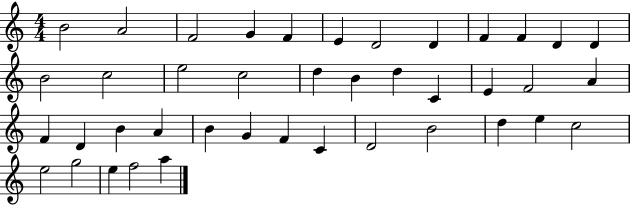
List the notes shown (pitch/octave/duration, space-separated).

B4/h A4/h F4/h G4/q F4/q E4/q D4/h D4/q F4/q F4/q D4/q D4/q B4/h C5/h E5/h C5/h D5/q B4/q D5/q C4/q E4/q F4/h A4/q F4/q D4/q B4/q A4/q B4/q G4/q F4/q C4/q D4/h B4/h D5/q E5/q C5/h E5/h G5/h E5/q F5/h A5/q